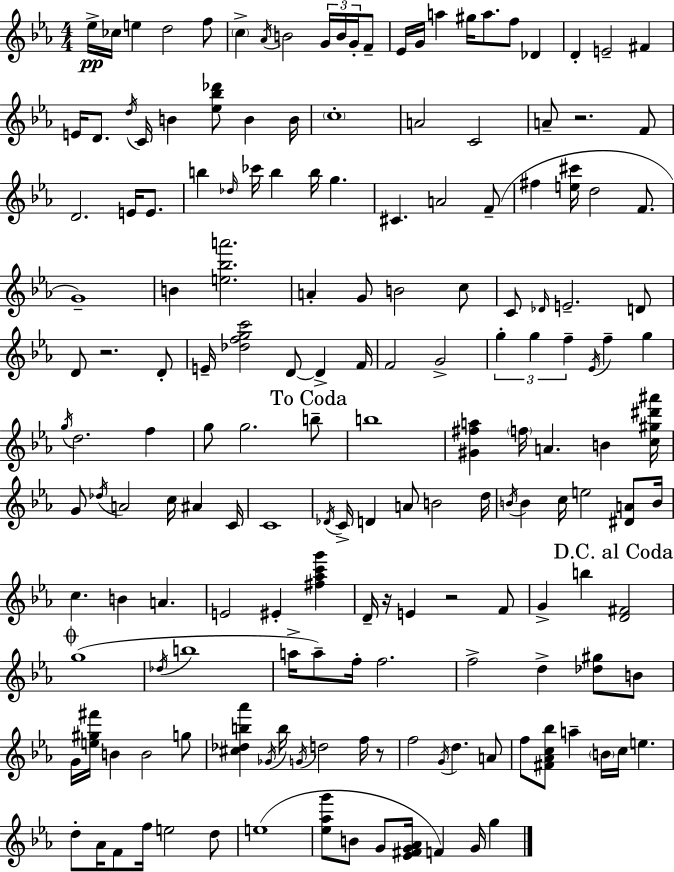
X:1
T:
M:4/4
L:1/8
K:Eb
!pp!!accent!e/2 _c/2 =e2 d4 f | !accent!c2 {/A/2} =B4 (3G/2 =B/2 .G/2 !tenuto!F | E/2 G/2 =a2 ^g/2 =a3/2 f _D2 | .D2 !tenuto!=E4 ^F2 |
=E/2 D3/2 {/d/2} C/2 =B2 [_e_b_d'] =B2 =B/2 | .c8 | =A4 C4 | !tenuto!=A z6 F |
D6 =E/2 =E3/2 | =b2 {_d/2} _c'/2 =b2 =b/2 g3 | ^C3 =A4 (!tenuto!F | ^f2 [=e^c']/2 d4 =F3/2 |
!tenuto!G8) | =B2 [=e_b=a']6 | .=A2 G =B4 c | C {_D/2} !tenuto!=E6 =D |
D z6 .D | !tenuto!=E/2 [_dfgc']4 =D- !accent!=D2 F/2 | F4 !accent!G4 | (3.g2 g2 !tenuto!f2 {/E/2} !tenuto!f2 g2 |
{/g/2} d6 f2 | g g6 !tenuto!=b "^To Coda"| =b8 | [^G^f=a]2 =f/2 =A3 =B2 [c^g^d'^a']/2 |
G {/_d/2} =A4 c/2 ^A2 C/2 | C8 | {/_D/2} !accent!C/2 =D2 =A =B4 =d/2 | {/=B/2} =B2 c/2 =e4 [^D=A] =B/2 |
c3 =B2 =A3 | =E4 .^E2 [^fac'g']2 | !tenuto!D/2 z/2 =E2 z4 F | !accent!G2 =b2 [D^F]4 "^D.C. al Coda"|
(!coda!g8 | {/_d/2} =b8 | !accent!=a/2 !tenuto!=a) .f/2 f6 | !accent!f4 !accent!d2 [_d^g] =B |
G/2 [=e^g^f']/2 =B2 =B4 =g | [^c_d=ba']2 {/_G/2} =b/2 {/=G/2} =d4 f/2 z | f4 {/G/2} d3 =A | f [^FAcb] !tenuto!=a2 =B/2 c/2 =e3 |
.d A/2 F f/2 =e4 d | (=e8 | [eag'] =B G [E^FGA]/2 =F2) G/2 g2 |]